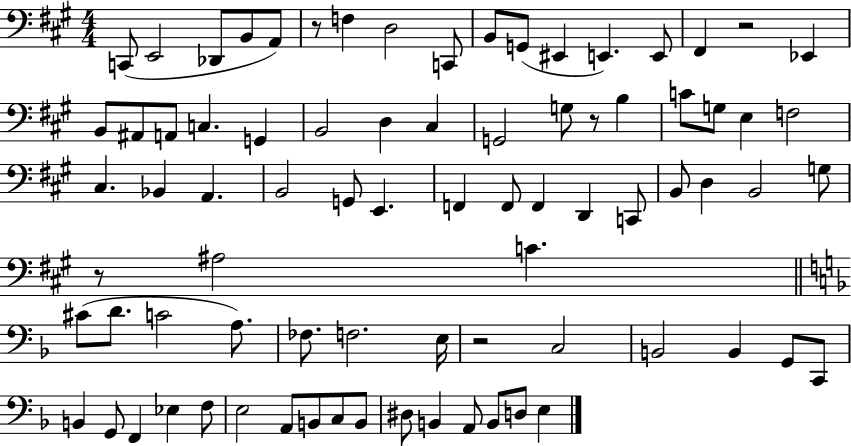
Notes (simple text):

C2/e E2/h Db2/e B2/e A2/e R/e F3/q D3/h C2/e B2/e G2/e E#2/q E2/q. E2/e F#2/q R/h Eb2/q B2/e A#2/e A2/e C3/q. G2/q B2/h D3/q C#3/q G2/h G3/e R/e B3/q C4/e G3/e E3/q F3/h C#3/q. Bb2/q A2/q. B2/h G2/e E2/q. F2/q F2/e F2/q D2/q C2/e B2/e D3/q B2/h G3/e R/e A#3/h C4/q. C#4/e D4/e. C4/h A3/e. Fb3/e. F3/h. E3/s R/h C3/h B2/h B2/q G2/e C2/e B2/q G2/e F2/q Eb3/q F3/e E3/h A2/e B2/e C3/e B2/e D#3/e B2/q A2/e B2/e D3/e E3/q